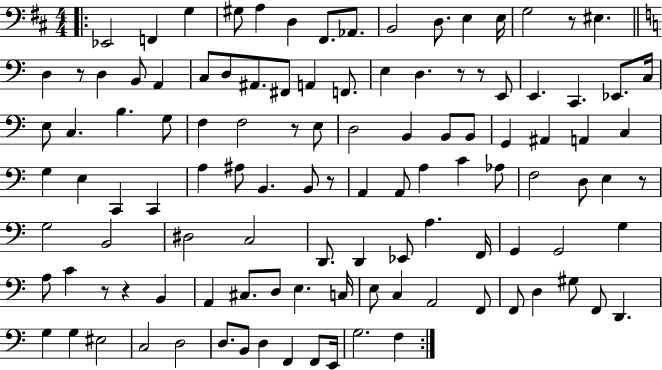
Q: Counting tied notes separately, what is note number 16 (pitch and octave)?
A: D3